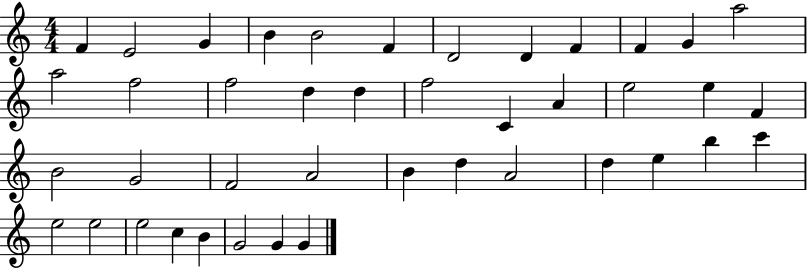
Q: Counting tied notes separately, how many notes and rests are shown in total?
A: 42